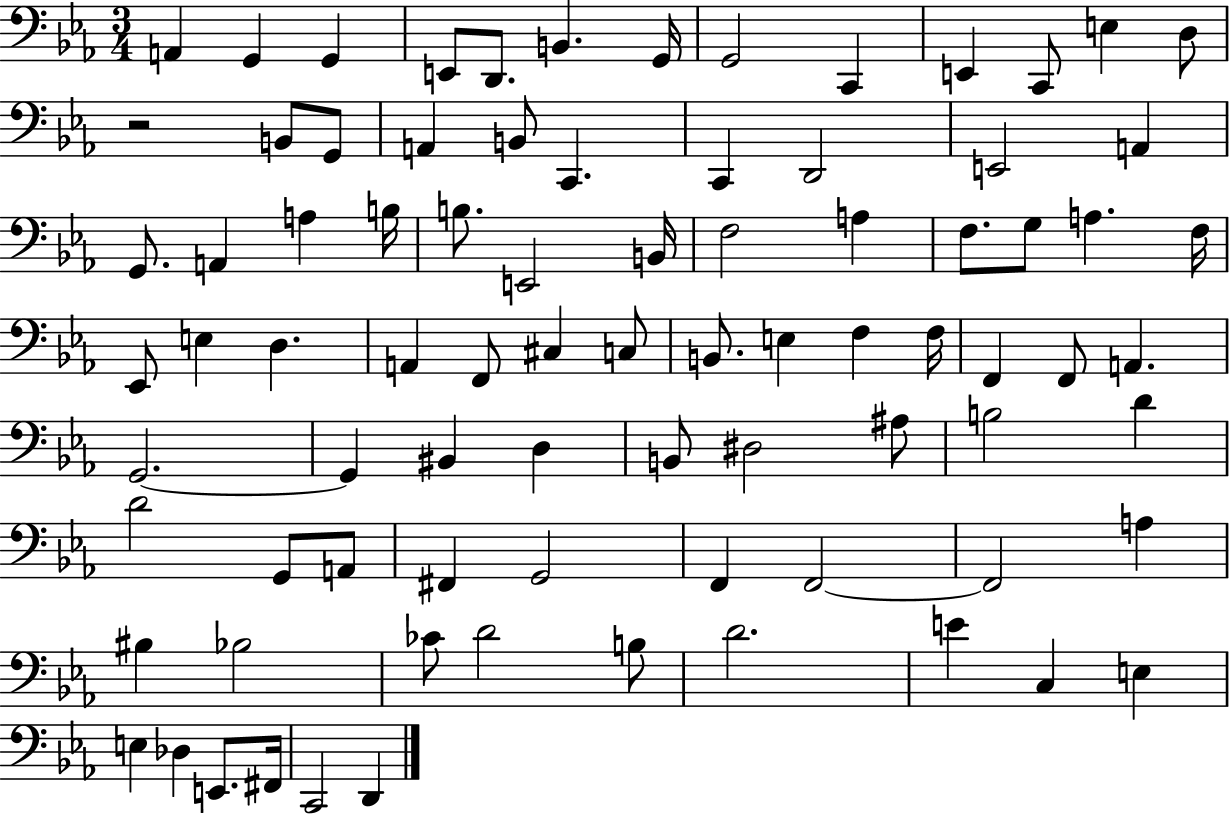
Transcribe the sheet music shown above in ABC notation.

X:1
T:
M:3/4
L:1/8
K:Eb clef=bass
=A,,2 G,,2 G,,2 | =E,, D,,3/2 =B,,3 G,,/2 | G,,4 C,,2 | =E,,2 C,, =E,2 D, |
z4 =B,, G,, | =A,,2 =B,, C,,3 | C,,2 D,,4 | =E,,4 =A,,2 |
G,,3/2 =A,,2 =A,2 =B,/2 | =B,3/2 =E,,4 =B,,/2 | F,4 =A,2 | F,3/2 G, =A,3 F,/2 |
E,, =E,2 D,3 | =A,,2 F,, ^C,2 =C, | =B,,3/2 =E,2 F,2 F,/2 | F,,2 F,, =A,,3 |
G,,6- | G,,2 ^B,,2 D,2 | =B,, ^D,4 ^A, | =B,4 D2 |
D4 G,, =A,, | ^F,,2 G,,4 | F,,2 F,,4- | F,,4 =A,2 |
^B,2 _B,4 | _C D4 =B, | D6 | =E2 C,2 =E,2 |
=E,2 _D,2 =E,,3/2 ^F,,/2 | C,,4 D,,2 |]